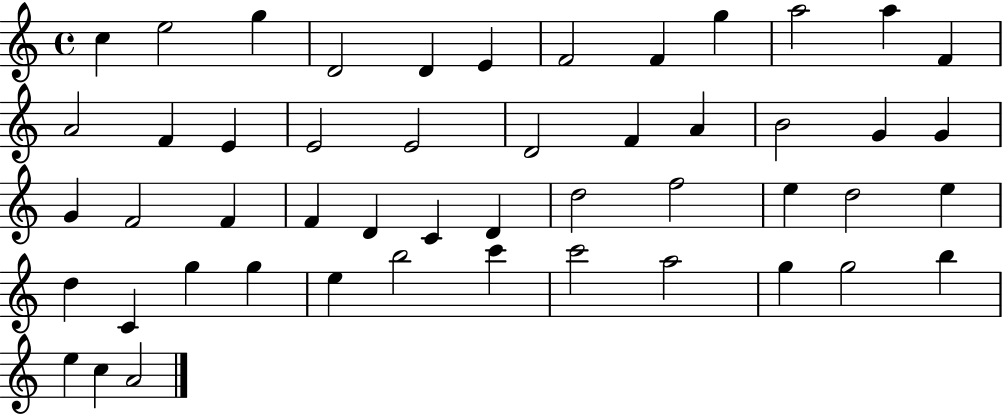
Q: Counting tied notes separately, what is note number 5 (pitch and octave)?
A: D4